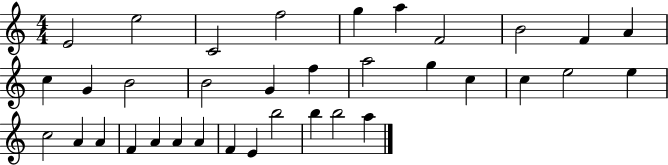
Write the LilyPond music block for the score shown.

{
  \clef treble
  \numericTimeSignature
  \time 4/4
  \key c \major
  e'2 e''2 | c'2 f''2 | g''4 a''4 f'2 | b'2 f'4 a'4 | \break c''4 g'4 b'2 | b'2 g'4 f''4 | a''2 g''4 c''4 | c''4 e''2 e''4 | \break c''2 a'4 a'4 | f'4 a'4 a'4 a'4 | f'4 e'4 b''2 | b''4 b''2 a''4 | \break \bar "|."
}